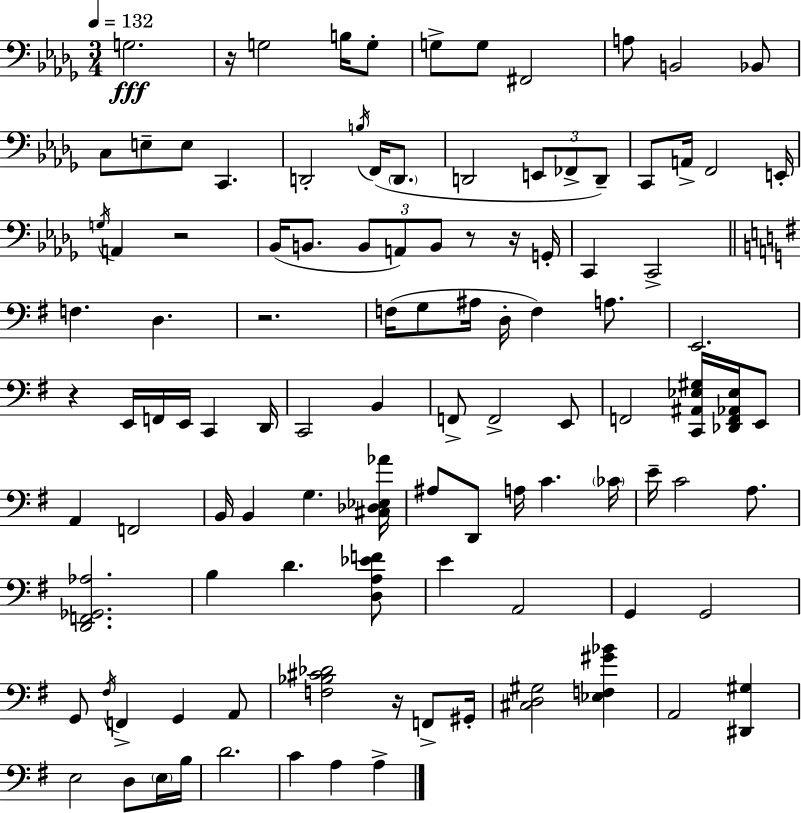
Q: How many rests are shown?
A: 7